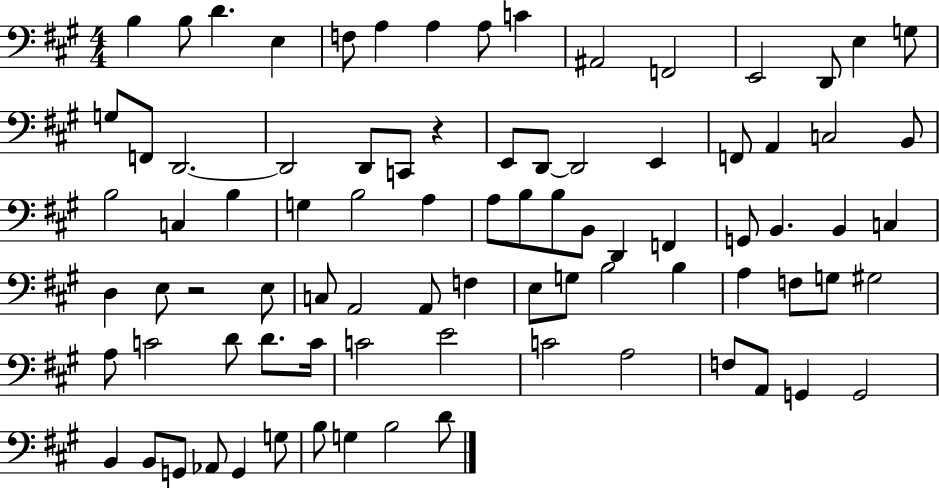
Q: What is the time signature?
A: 4/4